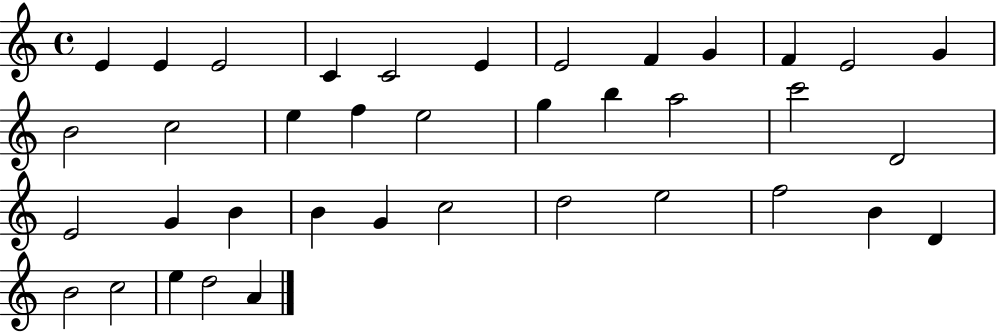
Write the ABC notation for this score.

X:1
T:
M:C
L:1/8
K:C
E2 E2 E4 | C2 C4 E2 | E4 F2 G2 | F2 E4 G2 |
B4 c4 | e2 f2 e4 | g2 b2 a4 | c'4 D4 |
E4 G2 B2 | B2 G2 c4 | d4 e4 | f4 B2 D2 |
B4 c4 | e2 d4 A2 |]